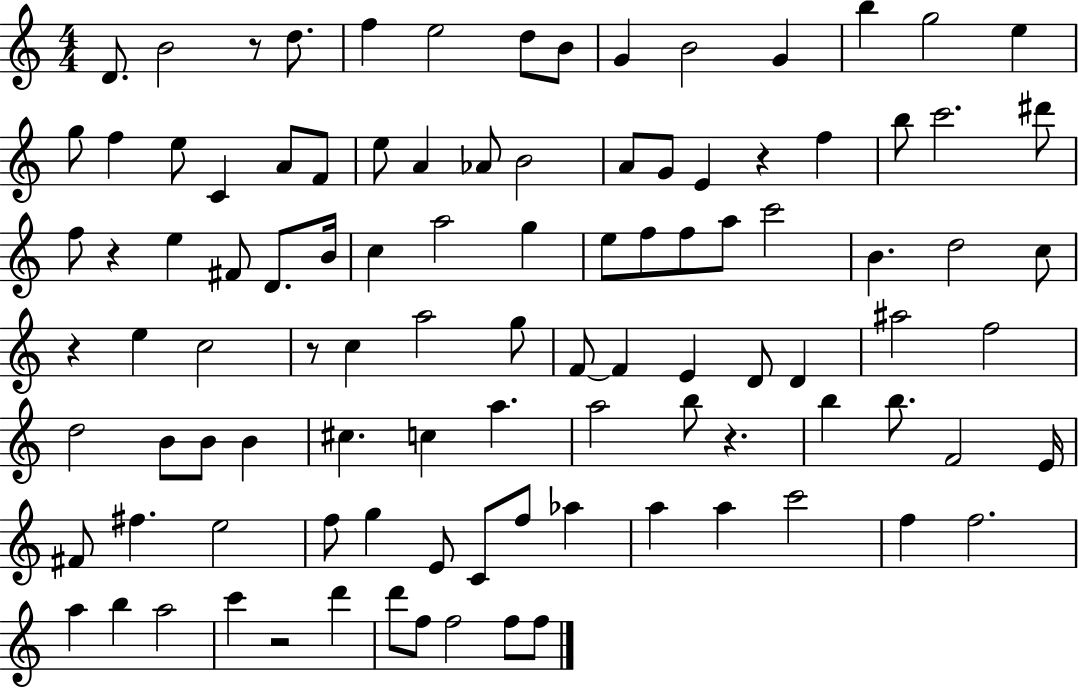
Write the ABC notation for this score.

X:1
T:
M:4/4
L:1/8
K:C
D3/2 B4 z d3/2 | f2 e4 d B | G2 B4 G2 | b2 g4 e2 |
g f2 e C2 A F | e A2 _A B4 | A G E2 z2 f2 | b c'6 ^d' |
f z2 e2 ^F D3/2 B/2 | c2 a4 g2 | e f f a c'4 | B3 d4 c |
z2 e2 c4 | z c2 a4 g | F- F2 E2 D D2 | ^a4 f4 |
d4 B B B2 | ^c3 =c2 a3 | a4 b z3 | b2 b3/2 F4 E/2 |
^F ^f3 e4 | f g2 E C f _a2 | a2 a2 c'4 | f2 f6 |
a2 b2 a4 | c'2 z4 d'2 | d' f f4 f f |]